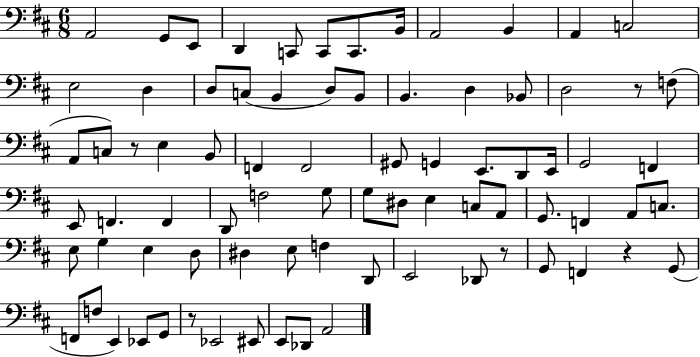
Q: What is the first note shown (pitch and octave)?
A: A2